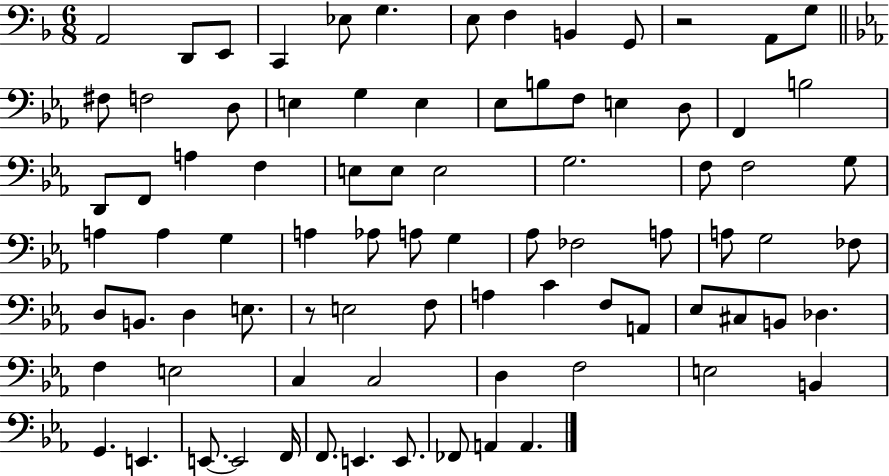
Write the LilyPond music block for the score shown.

{
  \clef bass
  \numericTimeSignature
  \time 6/8
  \key f \major
  a,2 d,8 e,8 | c,4 ees8 g4. | e8 f4 b,4 g,8 | r2 a,8 g8 | \break \bar "||" \break \key ees \major fis8 f2 d8 | e4 g4 e4 | ees8 b8 f8 e4 d8 | f,4 b2 | \break d,8 f,8 a4 f4 | e8 e8 e2 | g2. | f8 f2 g8 | \break a4 a4 g4 | a4 aes8 a8 g4 | aes8 fes2 a8 | a8 g2 fes8 | \break d8 b,8. d4 e8. | r8 e2 f8 | a4 c'4 f8 a,8 | ees8 cis8 b,8 des4. | \break f4 e2 | c4 c2 | d4 f2 | e2 b,4 | \break g,4. e,4. | e,8.~ e,2 f,16 | f,8. e,4. e,8. | fes,8 a,4 a,4. | \break \bar "|."
}